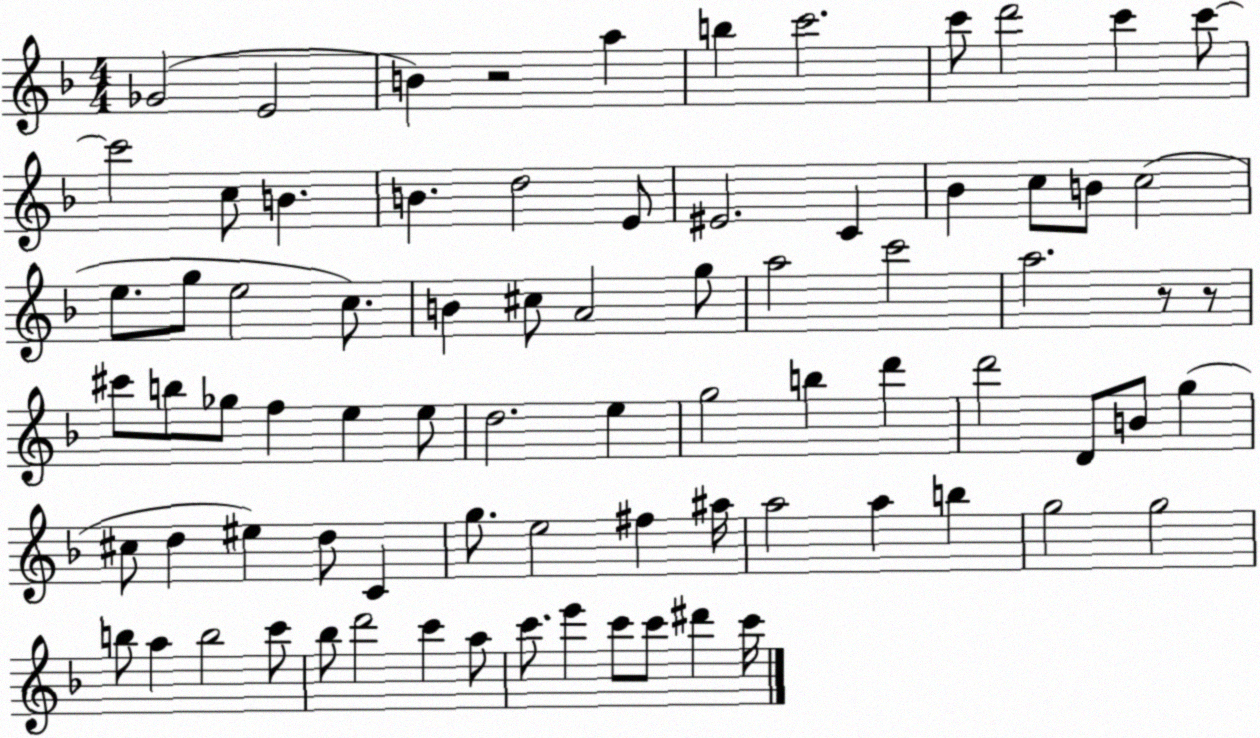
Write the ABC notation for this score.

X:1
T:
M:4/4
L:1/8
K:F
(_G4 E4 | =B2) z4 a2 | =b2 c'6 | c' d'4 c'2 c'- |
c'4 c =B3 | =B3 d4 E | ^E6 C2 | B2 c =B (c4 |
e3/2 g e4 c3/2) | =B2 ^c A4 g | a4 c'4 | a6 z z |
^c' =b _g f2 e2 e | d6 e2 | g4 =b2 d'2 | d'4 D =B (g2 |
^c d2 ^e2) d =C2 | g3/2 e4 ^f2 ^a/2 | a4 a2 =b2 | g4 g4 |
=b a2 =b4 c' | b d'4 c'2 a | c'3/2 e'2 c' c' ^d'2 c'/2 |]